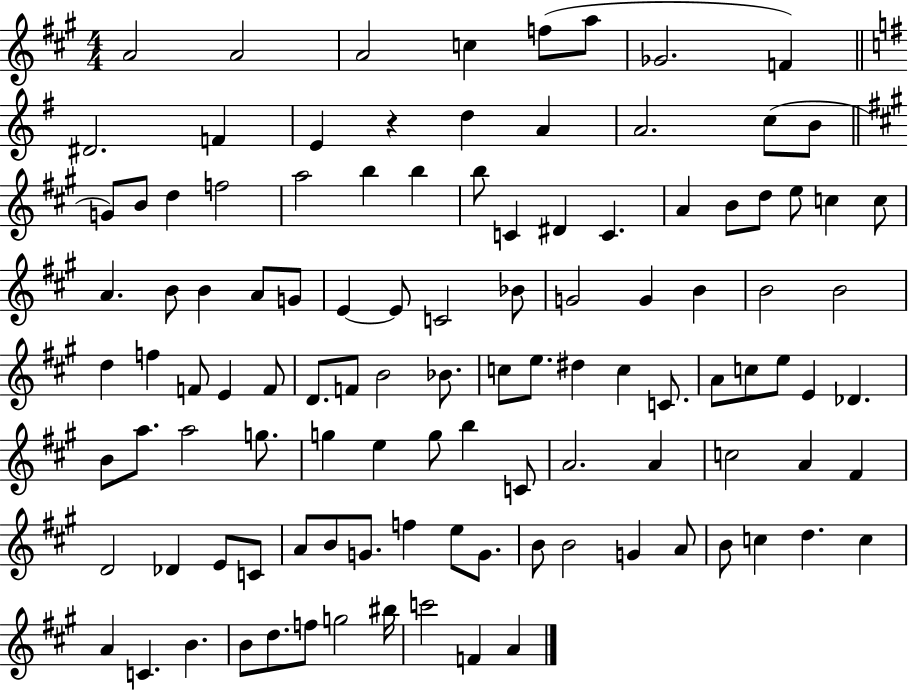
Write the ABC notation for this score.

X:1
T:
M:4/4
L:1/8
K:A
A4 A4 | A4 =c2 (=f a | _G6 =F2) ||
K:Em
^D6 =F2 | E2 z2 d2 A2 | A6 (c B ||
K:A
=G) B d2 =f4 | a4 b2 b2 | b =C2 ^D2 =C3 | A2 B d e =c2 =c |
A3 B B2 A =G | E2- E =C4 _B | =G4 =G2 B2 | B4 B4 |
d2 =f2 =F E2 =F | D3/2 =F B4 _B3/2 | =c e3/2 ^d2 =c2 =C3/2 | A =c e E2 _D3 |
B a3/2 a4 =g3/2 | =g2 e2 =g b2 =C | A6 A2 | =c4 A2 F2 |
D4 _D2 E =C | A B =G3/2 =f2 e =G3/2 | B B4 =G2 A | B =c2 d3 =c2 |
A2 =C3 B3 | B d3/2 =f =g4 ^b/2 | =c'4 =F2 A2 |]